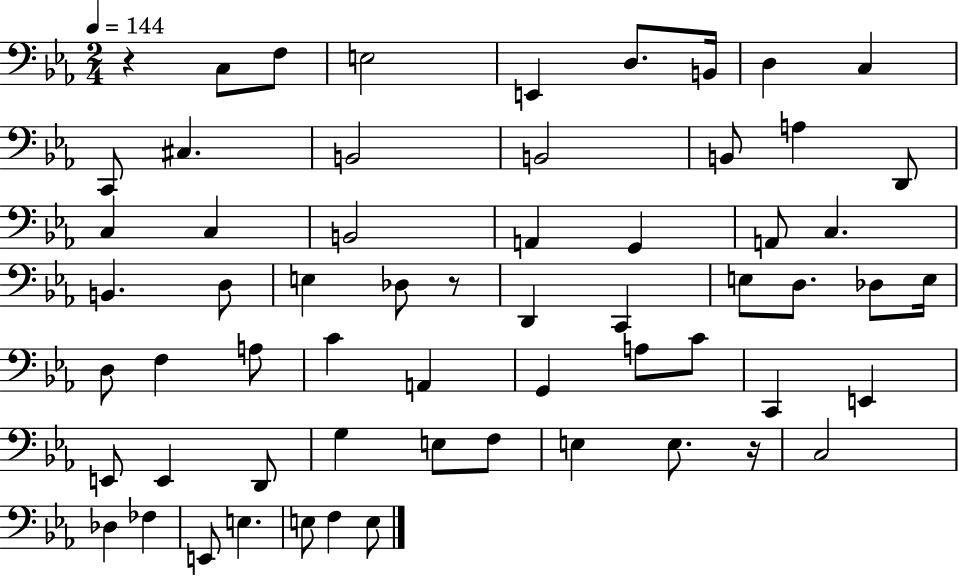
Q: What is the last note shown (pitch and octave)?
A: E3